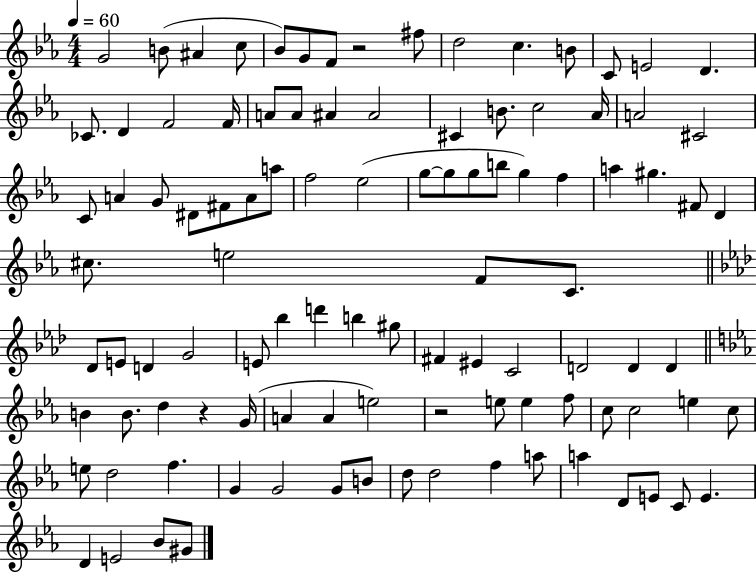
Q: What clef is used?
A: treble